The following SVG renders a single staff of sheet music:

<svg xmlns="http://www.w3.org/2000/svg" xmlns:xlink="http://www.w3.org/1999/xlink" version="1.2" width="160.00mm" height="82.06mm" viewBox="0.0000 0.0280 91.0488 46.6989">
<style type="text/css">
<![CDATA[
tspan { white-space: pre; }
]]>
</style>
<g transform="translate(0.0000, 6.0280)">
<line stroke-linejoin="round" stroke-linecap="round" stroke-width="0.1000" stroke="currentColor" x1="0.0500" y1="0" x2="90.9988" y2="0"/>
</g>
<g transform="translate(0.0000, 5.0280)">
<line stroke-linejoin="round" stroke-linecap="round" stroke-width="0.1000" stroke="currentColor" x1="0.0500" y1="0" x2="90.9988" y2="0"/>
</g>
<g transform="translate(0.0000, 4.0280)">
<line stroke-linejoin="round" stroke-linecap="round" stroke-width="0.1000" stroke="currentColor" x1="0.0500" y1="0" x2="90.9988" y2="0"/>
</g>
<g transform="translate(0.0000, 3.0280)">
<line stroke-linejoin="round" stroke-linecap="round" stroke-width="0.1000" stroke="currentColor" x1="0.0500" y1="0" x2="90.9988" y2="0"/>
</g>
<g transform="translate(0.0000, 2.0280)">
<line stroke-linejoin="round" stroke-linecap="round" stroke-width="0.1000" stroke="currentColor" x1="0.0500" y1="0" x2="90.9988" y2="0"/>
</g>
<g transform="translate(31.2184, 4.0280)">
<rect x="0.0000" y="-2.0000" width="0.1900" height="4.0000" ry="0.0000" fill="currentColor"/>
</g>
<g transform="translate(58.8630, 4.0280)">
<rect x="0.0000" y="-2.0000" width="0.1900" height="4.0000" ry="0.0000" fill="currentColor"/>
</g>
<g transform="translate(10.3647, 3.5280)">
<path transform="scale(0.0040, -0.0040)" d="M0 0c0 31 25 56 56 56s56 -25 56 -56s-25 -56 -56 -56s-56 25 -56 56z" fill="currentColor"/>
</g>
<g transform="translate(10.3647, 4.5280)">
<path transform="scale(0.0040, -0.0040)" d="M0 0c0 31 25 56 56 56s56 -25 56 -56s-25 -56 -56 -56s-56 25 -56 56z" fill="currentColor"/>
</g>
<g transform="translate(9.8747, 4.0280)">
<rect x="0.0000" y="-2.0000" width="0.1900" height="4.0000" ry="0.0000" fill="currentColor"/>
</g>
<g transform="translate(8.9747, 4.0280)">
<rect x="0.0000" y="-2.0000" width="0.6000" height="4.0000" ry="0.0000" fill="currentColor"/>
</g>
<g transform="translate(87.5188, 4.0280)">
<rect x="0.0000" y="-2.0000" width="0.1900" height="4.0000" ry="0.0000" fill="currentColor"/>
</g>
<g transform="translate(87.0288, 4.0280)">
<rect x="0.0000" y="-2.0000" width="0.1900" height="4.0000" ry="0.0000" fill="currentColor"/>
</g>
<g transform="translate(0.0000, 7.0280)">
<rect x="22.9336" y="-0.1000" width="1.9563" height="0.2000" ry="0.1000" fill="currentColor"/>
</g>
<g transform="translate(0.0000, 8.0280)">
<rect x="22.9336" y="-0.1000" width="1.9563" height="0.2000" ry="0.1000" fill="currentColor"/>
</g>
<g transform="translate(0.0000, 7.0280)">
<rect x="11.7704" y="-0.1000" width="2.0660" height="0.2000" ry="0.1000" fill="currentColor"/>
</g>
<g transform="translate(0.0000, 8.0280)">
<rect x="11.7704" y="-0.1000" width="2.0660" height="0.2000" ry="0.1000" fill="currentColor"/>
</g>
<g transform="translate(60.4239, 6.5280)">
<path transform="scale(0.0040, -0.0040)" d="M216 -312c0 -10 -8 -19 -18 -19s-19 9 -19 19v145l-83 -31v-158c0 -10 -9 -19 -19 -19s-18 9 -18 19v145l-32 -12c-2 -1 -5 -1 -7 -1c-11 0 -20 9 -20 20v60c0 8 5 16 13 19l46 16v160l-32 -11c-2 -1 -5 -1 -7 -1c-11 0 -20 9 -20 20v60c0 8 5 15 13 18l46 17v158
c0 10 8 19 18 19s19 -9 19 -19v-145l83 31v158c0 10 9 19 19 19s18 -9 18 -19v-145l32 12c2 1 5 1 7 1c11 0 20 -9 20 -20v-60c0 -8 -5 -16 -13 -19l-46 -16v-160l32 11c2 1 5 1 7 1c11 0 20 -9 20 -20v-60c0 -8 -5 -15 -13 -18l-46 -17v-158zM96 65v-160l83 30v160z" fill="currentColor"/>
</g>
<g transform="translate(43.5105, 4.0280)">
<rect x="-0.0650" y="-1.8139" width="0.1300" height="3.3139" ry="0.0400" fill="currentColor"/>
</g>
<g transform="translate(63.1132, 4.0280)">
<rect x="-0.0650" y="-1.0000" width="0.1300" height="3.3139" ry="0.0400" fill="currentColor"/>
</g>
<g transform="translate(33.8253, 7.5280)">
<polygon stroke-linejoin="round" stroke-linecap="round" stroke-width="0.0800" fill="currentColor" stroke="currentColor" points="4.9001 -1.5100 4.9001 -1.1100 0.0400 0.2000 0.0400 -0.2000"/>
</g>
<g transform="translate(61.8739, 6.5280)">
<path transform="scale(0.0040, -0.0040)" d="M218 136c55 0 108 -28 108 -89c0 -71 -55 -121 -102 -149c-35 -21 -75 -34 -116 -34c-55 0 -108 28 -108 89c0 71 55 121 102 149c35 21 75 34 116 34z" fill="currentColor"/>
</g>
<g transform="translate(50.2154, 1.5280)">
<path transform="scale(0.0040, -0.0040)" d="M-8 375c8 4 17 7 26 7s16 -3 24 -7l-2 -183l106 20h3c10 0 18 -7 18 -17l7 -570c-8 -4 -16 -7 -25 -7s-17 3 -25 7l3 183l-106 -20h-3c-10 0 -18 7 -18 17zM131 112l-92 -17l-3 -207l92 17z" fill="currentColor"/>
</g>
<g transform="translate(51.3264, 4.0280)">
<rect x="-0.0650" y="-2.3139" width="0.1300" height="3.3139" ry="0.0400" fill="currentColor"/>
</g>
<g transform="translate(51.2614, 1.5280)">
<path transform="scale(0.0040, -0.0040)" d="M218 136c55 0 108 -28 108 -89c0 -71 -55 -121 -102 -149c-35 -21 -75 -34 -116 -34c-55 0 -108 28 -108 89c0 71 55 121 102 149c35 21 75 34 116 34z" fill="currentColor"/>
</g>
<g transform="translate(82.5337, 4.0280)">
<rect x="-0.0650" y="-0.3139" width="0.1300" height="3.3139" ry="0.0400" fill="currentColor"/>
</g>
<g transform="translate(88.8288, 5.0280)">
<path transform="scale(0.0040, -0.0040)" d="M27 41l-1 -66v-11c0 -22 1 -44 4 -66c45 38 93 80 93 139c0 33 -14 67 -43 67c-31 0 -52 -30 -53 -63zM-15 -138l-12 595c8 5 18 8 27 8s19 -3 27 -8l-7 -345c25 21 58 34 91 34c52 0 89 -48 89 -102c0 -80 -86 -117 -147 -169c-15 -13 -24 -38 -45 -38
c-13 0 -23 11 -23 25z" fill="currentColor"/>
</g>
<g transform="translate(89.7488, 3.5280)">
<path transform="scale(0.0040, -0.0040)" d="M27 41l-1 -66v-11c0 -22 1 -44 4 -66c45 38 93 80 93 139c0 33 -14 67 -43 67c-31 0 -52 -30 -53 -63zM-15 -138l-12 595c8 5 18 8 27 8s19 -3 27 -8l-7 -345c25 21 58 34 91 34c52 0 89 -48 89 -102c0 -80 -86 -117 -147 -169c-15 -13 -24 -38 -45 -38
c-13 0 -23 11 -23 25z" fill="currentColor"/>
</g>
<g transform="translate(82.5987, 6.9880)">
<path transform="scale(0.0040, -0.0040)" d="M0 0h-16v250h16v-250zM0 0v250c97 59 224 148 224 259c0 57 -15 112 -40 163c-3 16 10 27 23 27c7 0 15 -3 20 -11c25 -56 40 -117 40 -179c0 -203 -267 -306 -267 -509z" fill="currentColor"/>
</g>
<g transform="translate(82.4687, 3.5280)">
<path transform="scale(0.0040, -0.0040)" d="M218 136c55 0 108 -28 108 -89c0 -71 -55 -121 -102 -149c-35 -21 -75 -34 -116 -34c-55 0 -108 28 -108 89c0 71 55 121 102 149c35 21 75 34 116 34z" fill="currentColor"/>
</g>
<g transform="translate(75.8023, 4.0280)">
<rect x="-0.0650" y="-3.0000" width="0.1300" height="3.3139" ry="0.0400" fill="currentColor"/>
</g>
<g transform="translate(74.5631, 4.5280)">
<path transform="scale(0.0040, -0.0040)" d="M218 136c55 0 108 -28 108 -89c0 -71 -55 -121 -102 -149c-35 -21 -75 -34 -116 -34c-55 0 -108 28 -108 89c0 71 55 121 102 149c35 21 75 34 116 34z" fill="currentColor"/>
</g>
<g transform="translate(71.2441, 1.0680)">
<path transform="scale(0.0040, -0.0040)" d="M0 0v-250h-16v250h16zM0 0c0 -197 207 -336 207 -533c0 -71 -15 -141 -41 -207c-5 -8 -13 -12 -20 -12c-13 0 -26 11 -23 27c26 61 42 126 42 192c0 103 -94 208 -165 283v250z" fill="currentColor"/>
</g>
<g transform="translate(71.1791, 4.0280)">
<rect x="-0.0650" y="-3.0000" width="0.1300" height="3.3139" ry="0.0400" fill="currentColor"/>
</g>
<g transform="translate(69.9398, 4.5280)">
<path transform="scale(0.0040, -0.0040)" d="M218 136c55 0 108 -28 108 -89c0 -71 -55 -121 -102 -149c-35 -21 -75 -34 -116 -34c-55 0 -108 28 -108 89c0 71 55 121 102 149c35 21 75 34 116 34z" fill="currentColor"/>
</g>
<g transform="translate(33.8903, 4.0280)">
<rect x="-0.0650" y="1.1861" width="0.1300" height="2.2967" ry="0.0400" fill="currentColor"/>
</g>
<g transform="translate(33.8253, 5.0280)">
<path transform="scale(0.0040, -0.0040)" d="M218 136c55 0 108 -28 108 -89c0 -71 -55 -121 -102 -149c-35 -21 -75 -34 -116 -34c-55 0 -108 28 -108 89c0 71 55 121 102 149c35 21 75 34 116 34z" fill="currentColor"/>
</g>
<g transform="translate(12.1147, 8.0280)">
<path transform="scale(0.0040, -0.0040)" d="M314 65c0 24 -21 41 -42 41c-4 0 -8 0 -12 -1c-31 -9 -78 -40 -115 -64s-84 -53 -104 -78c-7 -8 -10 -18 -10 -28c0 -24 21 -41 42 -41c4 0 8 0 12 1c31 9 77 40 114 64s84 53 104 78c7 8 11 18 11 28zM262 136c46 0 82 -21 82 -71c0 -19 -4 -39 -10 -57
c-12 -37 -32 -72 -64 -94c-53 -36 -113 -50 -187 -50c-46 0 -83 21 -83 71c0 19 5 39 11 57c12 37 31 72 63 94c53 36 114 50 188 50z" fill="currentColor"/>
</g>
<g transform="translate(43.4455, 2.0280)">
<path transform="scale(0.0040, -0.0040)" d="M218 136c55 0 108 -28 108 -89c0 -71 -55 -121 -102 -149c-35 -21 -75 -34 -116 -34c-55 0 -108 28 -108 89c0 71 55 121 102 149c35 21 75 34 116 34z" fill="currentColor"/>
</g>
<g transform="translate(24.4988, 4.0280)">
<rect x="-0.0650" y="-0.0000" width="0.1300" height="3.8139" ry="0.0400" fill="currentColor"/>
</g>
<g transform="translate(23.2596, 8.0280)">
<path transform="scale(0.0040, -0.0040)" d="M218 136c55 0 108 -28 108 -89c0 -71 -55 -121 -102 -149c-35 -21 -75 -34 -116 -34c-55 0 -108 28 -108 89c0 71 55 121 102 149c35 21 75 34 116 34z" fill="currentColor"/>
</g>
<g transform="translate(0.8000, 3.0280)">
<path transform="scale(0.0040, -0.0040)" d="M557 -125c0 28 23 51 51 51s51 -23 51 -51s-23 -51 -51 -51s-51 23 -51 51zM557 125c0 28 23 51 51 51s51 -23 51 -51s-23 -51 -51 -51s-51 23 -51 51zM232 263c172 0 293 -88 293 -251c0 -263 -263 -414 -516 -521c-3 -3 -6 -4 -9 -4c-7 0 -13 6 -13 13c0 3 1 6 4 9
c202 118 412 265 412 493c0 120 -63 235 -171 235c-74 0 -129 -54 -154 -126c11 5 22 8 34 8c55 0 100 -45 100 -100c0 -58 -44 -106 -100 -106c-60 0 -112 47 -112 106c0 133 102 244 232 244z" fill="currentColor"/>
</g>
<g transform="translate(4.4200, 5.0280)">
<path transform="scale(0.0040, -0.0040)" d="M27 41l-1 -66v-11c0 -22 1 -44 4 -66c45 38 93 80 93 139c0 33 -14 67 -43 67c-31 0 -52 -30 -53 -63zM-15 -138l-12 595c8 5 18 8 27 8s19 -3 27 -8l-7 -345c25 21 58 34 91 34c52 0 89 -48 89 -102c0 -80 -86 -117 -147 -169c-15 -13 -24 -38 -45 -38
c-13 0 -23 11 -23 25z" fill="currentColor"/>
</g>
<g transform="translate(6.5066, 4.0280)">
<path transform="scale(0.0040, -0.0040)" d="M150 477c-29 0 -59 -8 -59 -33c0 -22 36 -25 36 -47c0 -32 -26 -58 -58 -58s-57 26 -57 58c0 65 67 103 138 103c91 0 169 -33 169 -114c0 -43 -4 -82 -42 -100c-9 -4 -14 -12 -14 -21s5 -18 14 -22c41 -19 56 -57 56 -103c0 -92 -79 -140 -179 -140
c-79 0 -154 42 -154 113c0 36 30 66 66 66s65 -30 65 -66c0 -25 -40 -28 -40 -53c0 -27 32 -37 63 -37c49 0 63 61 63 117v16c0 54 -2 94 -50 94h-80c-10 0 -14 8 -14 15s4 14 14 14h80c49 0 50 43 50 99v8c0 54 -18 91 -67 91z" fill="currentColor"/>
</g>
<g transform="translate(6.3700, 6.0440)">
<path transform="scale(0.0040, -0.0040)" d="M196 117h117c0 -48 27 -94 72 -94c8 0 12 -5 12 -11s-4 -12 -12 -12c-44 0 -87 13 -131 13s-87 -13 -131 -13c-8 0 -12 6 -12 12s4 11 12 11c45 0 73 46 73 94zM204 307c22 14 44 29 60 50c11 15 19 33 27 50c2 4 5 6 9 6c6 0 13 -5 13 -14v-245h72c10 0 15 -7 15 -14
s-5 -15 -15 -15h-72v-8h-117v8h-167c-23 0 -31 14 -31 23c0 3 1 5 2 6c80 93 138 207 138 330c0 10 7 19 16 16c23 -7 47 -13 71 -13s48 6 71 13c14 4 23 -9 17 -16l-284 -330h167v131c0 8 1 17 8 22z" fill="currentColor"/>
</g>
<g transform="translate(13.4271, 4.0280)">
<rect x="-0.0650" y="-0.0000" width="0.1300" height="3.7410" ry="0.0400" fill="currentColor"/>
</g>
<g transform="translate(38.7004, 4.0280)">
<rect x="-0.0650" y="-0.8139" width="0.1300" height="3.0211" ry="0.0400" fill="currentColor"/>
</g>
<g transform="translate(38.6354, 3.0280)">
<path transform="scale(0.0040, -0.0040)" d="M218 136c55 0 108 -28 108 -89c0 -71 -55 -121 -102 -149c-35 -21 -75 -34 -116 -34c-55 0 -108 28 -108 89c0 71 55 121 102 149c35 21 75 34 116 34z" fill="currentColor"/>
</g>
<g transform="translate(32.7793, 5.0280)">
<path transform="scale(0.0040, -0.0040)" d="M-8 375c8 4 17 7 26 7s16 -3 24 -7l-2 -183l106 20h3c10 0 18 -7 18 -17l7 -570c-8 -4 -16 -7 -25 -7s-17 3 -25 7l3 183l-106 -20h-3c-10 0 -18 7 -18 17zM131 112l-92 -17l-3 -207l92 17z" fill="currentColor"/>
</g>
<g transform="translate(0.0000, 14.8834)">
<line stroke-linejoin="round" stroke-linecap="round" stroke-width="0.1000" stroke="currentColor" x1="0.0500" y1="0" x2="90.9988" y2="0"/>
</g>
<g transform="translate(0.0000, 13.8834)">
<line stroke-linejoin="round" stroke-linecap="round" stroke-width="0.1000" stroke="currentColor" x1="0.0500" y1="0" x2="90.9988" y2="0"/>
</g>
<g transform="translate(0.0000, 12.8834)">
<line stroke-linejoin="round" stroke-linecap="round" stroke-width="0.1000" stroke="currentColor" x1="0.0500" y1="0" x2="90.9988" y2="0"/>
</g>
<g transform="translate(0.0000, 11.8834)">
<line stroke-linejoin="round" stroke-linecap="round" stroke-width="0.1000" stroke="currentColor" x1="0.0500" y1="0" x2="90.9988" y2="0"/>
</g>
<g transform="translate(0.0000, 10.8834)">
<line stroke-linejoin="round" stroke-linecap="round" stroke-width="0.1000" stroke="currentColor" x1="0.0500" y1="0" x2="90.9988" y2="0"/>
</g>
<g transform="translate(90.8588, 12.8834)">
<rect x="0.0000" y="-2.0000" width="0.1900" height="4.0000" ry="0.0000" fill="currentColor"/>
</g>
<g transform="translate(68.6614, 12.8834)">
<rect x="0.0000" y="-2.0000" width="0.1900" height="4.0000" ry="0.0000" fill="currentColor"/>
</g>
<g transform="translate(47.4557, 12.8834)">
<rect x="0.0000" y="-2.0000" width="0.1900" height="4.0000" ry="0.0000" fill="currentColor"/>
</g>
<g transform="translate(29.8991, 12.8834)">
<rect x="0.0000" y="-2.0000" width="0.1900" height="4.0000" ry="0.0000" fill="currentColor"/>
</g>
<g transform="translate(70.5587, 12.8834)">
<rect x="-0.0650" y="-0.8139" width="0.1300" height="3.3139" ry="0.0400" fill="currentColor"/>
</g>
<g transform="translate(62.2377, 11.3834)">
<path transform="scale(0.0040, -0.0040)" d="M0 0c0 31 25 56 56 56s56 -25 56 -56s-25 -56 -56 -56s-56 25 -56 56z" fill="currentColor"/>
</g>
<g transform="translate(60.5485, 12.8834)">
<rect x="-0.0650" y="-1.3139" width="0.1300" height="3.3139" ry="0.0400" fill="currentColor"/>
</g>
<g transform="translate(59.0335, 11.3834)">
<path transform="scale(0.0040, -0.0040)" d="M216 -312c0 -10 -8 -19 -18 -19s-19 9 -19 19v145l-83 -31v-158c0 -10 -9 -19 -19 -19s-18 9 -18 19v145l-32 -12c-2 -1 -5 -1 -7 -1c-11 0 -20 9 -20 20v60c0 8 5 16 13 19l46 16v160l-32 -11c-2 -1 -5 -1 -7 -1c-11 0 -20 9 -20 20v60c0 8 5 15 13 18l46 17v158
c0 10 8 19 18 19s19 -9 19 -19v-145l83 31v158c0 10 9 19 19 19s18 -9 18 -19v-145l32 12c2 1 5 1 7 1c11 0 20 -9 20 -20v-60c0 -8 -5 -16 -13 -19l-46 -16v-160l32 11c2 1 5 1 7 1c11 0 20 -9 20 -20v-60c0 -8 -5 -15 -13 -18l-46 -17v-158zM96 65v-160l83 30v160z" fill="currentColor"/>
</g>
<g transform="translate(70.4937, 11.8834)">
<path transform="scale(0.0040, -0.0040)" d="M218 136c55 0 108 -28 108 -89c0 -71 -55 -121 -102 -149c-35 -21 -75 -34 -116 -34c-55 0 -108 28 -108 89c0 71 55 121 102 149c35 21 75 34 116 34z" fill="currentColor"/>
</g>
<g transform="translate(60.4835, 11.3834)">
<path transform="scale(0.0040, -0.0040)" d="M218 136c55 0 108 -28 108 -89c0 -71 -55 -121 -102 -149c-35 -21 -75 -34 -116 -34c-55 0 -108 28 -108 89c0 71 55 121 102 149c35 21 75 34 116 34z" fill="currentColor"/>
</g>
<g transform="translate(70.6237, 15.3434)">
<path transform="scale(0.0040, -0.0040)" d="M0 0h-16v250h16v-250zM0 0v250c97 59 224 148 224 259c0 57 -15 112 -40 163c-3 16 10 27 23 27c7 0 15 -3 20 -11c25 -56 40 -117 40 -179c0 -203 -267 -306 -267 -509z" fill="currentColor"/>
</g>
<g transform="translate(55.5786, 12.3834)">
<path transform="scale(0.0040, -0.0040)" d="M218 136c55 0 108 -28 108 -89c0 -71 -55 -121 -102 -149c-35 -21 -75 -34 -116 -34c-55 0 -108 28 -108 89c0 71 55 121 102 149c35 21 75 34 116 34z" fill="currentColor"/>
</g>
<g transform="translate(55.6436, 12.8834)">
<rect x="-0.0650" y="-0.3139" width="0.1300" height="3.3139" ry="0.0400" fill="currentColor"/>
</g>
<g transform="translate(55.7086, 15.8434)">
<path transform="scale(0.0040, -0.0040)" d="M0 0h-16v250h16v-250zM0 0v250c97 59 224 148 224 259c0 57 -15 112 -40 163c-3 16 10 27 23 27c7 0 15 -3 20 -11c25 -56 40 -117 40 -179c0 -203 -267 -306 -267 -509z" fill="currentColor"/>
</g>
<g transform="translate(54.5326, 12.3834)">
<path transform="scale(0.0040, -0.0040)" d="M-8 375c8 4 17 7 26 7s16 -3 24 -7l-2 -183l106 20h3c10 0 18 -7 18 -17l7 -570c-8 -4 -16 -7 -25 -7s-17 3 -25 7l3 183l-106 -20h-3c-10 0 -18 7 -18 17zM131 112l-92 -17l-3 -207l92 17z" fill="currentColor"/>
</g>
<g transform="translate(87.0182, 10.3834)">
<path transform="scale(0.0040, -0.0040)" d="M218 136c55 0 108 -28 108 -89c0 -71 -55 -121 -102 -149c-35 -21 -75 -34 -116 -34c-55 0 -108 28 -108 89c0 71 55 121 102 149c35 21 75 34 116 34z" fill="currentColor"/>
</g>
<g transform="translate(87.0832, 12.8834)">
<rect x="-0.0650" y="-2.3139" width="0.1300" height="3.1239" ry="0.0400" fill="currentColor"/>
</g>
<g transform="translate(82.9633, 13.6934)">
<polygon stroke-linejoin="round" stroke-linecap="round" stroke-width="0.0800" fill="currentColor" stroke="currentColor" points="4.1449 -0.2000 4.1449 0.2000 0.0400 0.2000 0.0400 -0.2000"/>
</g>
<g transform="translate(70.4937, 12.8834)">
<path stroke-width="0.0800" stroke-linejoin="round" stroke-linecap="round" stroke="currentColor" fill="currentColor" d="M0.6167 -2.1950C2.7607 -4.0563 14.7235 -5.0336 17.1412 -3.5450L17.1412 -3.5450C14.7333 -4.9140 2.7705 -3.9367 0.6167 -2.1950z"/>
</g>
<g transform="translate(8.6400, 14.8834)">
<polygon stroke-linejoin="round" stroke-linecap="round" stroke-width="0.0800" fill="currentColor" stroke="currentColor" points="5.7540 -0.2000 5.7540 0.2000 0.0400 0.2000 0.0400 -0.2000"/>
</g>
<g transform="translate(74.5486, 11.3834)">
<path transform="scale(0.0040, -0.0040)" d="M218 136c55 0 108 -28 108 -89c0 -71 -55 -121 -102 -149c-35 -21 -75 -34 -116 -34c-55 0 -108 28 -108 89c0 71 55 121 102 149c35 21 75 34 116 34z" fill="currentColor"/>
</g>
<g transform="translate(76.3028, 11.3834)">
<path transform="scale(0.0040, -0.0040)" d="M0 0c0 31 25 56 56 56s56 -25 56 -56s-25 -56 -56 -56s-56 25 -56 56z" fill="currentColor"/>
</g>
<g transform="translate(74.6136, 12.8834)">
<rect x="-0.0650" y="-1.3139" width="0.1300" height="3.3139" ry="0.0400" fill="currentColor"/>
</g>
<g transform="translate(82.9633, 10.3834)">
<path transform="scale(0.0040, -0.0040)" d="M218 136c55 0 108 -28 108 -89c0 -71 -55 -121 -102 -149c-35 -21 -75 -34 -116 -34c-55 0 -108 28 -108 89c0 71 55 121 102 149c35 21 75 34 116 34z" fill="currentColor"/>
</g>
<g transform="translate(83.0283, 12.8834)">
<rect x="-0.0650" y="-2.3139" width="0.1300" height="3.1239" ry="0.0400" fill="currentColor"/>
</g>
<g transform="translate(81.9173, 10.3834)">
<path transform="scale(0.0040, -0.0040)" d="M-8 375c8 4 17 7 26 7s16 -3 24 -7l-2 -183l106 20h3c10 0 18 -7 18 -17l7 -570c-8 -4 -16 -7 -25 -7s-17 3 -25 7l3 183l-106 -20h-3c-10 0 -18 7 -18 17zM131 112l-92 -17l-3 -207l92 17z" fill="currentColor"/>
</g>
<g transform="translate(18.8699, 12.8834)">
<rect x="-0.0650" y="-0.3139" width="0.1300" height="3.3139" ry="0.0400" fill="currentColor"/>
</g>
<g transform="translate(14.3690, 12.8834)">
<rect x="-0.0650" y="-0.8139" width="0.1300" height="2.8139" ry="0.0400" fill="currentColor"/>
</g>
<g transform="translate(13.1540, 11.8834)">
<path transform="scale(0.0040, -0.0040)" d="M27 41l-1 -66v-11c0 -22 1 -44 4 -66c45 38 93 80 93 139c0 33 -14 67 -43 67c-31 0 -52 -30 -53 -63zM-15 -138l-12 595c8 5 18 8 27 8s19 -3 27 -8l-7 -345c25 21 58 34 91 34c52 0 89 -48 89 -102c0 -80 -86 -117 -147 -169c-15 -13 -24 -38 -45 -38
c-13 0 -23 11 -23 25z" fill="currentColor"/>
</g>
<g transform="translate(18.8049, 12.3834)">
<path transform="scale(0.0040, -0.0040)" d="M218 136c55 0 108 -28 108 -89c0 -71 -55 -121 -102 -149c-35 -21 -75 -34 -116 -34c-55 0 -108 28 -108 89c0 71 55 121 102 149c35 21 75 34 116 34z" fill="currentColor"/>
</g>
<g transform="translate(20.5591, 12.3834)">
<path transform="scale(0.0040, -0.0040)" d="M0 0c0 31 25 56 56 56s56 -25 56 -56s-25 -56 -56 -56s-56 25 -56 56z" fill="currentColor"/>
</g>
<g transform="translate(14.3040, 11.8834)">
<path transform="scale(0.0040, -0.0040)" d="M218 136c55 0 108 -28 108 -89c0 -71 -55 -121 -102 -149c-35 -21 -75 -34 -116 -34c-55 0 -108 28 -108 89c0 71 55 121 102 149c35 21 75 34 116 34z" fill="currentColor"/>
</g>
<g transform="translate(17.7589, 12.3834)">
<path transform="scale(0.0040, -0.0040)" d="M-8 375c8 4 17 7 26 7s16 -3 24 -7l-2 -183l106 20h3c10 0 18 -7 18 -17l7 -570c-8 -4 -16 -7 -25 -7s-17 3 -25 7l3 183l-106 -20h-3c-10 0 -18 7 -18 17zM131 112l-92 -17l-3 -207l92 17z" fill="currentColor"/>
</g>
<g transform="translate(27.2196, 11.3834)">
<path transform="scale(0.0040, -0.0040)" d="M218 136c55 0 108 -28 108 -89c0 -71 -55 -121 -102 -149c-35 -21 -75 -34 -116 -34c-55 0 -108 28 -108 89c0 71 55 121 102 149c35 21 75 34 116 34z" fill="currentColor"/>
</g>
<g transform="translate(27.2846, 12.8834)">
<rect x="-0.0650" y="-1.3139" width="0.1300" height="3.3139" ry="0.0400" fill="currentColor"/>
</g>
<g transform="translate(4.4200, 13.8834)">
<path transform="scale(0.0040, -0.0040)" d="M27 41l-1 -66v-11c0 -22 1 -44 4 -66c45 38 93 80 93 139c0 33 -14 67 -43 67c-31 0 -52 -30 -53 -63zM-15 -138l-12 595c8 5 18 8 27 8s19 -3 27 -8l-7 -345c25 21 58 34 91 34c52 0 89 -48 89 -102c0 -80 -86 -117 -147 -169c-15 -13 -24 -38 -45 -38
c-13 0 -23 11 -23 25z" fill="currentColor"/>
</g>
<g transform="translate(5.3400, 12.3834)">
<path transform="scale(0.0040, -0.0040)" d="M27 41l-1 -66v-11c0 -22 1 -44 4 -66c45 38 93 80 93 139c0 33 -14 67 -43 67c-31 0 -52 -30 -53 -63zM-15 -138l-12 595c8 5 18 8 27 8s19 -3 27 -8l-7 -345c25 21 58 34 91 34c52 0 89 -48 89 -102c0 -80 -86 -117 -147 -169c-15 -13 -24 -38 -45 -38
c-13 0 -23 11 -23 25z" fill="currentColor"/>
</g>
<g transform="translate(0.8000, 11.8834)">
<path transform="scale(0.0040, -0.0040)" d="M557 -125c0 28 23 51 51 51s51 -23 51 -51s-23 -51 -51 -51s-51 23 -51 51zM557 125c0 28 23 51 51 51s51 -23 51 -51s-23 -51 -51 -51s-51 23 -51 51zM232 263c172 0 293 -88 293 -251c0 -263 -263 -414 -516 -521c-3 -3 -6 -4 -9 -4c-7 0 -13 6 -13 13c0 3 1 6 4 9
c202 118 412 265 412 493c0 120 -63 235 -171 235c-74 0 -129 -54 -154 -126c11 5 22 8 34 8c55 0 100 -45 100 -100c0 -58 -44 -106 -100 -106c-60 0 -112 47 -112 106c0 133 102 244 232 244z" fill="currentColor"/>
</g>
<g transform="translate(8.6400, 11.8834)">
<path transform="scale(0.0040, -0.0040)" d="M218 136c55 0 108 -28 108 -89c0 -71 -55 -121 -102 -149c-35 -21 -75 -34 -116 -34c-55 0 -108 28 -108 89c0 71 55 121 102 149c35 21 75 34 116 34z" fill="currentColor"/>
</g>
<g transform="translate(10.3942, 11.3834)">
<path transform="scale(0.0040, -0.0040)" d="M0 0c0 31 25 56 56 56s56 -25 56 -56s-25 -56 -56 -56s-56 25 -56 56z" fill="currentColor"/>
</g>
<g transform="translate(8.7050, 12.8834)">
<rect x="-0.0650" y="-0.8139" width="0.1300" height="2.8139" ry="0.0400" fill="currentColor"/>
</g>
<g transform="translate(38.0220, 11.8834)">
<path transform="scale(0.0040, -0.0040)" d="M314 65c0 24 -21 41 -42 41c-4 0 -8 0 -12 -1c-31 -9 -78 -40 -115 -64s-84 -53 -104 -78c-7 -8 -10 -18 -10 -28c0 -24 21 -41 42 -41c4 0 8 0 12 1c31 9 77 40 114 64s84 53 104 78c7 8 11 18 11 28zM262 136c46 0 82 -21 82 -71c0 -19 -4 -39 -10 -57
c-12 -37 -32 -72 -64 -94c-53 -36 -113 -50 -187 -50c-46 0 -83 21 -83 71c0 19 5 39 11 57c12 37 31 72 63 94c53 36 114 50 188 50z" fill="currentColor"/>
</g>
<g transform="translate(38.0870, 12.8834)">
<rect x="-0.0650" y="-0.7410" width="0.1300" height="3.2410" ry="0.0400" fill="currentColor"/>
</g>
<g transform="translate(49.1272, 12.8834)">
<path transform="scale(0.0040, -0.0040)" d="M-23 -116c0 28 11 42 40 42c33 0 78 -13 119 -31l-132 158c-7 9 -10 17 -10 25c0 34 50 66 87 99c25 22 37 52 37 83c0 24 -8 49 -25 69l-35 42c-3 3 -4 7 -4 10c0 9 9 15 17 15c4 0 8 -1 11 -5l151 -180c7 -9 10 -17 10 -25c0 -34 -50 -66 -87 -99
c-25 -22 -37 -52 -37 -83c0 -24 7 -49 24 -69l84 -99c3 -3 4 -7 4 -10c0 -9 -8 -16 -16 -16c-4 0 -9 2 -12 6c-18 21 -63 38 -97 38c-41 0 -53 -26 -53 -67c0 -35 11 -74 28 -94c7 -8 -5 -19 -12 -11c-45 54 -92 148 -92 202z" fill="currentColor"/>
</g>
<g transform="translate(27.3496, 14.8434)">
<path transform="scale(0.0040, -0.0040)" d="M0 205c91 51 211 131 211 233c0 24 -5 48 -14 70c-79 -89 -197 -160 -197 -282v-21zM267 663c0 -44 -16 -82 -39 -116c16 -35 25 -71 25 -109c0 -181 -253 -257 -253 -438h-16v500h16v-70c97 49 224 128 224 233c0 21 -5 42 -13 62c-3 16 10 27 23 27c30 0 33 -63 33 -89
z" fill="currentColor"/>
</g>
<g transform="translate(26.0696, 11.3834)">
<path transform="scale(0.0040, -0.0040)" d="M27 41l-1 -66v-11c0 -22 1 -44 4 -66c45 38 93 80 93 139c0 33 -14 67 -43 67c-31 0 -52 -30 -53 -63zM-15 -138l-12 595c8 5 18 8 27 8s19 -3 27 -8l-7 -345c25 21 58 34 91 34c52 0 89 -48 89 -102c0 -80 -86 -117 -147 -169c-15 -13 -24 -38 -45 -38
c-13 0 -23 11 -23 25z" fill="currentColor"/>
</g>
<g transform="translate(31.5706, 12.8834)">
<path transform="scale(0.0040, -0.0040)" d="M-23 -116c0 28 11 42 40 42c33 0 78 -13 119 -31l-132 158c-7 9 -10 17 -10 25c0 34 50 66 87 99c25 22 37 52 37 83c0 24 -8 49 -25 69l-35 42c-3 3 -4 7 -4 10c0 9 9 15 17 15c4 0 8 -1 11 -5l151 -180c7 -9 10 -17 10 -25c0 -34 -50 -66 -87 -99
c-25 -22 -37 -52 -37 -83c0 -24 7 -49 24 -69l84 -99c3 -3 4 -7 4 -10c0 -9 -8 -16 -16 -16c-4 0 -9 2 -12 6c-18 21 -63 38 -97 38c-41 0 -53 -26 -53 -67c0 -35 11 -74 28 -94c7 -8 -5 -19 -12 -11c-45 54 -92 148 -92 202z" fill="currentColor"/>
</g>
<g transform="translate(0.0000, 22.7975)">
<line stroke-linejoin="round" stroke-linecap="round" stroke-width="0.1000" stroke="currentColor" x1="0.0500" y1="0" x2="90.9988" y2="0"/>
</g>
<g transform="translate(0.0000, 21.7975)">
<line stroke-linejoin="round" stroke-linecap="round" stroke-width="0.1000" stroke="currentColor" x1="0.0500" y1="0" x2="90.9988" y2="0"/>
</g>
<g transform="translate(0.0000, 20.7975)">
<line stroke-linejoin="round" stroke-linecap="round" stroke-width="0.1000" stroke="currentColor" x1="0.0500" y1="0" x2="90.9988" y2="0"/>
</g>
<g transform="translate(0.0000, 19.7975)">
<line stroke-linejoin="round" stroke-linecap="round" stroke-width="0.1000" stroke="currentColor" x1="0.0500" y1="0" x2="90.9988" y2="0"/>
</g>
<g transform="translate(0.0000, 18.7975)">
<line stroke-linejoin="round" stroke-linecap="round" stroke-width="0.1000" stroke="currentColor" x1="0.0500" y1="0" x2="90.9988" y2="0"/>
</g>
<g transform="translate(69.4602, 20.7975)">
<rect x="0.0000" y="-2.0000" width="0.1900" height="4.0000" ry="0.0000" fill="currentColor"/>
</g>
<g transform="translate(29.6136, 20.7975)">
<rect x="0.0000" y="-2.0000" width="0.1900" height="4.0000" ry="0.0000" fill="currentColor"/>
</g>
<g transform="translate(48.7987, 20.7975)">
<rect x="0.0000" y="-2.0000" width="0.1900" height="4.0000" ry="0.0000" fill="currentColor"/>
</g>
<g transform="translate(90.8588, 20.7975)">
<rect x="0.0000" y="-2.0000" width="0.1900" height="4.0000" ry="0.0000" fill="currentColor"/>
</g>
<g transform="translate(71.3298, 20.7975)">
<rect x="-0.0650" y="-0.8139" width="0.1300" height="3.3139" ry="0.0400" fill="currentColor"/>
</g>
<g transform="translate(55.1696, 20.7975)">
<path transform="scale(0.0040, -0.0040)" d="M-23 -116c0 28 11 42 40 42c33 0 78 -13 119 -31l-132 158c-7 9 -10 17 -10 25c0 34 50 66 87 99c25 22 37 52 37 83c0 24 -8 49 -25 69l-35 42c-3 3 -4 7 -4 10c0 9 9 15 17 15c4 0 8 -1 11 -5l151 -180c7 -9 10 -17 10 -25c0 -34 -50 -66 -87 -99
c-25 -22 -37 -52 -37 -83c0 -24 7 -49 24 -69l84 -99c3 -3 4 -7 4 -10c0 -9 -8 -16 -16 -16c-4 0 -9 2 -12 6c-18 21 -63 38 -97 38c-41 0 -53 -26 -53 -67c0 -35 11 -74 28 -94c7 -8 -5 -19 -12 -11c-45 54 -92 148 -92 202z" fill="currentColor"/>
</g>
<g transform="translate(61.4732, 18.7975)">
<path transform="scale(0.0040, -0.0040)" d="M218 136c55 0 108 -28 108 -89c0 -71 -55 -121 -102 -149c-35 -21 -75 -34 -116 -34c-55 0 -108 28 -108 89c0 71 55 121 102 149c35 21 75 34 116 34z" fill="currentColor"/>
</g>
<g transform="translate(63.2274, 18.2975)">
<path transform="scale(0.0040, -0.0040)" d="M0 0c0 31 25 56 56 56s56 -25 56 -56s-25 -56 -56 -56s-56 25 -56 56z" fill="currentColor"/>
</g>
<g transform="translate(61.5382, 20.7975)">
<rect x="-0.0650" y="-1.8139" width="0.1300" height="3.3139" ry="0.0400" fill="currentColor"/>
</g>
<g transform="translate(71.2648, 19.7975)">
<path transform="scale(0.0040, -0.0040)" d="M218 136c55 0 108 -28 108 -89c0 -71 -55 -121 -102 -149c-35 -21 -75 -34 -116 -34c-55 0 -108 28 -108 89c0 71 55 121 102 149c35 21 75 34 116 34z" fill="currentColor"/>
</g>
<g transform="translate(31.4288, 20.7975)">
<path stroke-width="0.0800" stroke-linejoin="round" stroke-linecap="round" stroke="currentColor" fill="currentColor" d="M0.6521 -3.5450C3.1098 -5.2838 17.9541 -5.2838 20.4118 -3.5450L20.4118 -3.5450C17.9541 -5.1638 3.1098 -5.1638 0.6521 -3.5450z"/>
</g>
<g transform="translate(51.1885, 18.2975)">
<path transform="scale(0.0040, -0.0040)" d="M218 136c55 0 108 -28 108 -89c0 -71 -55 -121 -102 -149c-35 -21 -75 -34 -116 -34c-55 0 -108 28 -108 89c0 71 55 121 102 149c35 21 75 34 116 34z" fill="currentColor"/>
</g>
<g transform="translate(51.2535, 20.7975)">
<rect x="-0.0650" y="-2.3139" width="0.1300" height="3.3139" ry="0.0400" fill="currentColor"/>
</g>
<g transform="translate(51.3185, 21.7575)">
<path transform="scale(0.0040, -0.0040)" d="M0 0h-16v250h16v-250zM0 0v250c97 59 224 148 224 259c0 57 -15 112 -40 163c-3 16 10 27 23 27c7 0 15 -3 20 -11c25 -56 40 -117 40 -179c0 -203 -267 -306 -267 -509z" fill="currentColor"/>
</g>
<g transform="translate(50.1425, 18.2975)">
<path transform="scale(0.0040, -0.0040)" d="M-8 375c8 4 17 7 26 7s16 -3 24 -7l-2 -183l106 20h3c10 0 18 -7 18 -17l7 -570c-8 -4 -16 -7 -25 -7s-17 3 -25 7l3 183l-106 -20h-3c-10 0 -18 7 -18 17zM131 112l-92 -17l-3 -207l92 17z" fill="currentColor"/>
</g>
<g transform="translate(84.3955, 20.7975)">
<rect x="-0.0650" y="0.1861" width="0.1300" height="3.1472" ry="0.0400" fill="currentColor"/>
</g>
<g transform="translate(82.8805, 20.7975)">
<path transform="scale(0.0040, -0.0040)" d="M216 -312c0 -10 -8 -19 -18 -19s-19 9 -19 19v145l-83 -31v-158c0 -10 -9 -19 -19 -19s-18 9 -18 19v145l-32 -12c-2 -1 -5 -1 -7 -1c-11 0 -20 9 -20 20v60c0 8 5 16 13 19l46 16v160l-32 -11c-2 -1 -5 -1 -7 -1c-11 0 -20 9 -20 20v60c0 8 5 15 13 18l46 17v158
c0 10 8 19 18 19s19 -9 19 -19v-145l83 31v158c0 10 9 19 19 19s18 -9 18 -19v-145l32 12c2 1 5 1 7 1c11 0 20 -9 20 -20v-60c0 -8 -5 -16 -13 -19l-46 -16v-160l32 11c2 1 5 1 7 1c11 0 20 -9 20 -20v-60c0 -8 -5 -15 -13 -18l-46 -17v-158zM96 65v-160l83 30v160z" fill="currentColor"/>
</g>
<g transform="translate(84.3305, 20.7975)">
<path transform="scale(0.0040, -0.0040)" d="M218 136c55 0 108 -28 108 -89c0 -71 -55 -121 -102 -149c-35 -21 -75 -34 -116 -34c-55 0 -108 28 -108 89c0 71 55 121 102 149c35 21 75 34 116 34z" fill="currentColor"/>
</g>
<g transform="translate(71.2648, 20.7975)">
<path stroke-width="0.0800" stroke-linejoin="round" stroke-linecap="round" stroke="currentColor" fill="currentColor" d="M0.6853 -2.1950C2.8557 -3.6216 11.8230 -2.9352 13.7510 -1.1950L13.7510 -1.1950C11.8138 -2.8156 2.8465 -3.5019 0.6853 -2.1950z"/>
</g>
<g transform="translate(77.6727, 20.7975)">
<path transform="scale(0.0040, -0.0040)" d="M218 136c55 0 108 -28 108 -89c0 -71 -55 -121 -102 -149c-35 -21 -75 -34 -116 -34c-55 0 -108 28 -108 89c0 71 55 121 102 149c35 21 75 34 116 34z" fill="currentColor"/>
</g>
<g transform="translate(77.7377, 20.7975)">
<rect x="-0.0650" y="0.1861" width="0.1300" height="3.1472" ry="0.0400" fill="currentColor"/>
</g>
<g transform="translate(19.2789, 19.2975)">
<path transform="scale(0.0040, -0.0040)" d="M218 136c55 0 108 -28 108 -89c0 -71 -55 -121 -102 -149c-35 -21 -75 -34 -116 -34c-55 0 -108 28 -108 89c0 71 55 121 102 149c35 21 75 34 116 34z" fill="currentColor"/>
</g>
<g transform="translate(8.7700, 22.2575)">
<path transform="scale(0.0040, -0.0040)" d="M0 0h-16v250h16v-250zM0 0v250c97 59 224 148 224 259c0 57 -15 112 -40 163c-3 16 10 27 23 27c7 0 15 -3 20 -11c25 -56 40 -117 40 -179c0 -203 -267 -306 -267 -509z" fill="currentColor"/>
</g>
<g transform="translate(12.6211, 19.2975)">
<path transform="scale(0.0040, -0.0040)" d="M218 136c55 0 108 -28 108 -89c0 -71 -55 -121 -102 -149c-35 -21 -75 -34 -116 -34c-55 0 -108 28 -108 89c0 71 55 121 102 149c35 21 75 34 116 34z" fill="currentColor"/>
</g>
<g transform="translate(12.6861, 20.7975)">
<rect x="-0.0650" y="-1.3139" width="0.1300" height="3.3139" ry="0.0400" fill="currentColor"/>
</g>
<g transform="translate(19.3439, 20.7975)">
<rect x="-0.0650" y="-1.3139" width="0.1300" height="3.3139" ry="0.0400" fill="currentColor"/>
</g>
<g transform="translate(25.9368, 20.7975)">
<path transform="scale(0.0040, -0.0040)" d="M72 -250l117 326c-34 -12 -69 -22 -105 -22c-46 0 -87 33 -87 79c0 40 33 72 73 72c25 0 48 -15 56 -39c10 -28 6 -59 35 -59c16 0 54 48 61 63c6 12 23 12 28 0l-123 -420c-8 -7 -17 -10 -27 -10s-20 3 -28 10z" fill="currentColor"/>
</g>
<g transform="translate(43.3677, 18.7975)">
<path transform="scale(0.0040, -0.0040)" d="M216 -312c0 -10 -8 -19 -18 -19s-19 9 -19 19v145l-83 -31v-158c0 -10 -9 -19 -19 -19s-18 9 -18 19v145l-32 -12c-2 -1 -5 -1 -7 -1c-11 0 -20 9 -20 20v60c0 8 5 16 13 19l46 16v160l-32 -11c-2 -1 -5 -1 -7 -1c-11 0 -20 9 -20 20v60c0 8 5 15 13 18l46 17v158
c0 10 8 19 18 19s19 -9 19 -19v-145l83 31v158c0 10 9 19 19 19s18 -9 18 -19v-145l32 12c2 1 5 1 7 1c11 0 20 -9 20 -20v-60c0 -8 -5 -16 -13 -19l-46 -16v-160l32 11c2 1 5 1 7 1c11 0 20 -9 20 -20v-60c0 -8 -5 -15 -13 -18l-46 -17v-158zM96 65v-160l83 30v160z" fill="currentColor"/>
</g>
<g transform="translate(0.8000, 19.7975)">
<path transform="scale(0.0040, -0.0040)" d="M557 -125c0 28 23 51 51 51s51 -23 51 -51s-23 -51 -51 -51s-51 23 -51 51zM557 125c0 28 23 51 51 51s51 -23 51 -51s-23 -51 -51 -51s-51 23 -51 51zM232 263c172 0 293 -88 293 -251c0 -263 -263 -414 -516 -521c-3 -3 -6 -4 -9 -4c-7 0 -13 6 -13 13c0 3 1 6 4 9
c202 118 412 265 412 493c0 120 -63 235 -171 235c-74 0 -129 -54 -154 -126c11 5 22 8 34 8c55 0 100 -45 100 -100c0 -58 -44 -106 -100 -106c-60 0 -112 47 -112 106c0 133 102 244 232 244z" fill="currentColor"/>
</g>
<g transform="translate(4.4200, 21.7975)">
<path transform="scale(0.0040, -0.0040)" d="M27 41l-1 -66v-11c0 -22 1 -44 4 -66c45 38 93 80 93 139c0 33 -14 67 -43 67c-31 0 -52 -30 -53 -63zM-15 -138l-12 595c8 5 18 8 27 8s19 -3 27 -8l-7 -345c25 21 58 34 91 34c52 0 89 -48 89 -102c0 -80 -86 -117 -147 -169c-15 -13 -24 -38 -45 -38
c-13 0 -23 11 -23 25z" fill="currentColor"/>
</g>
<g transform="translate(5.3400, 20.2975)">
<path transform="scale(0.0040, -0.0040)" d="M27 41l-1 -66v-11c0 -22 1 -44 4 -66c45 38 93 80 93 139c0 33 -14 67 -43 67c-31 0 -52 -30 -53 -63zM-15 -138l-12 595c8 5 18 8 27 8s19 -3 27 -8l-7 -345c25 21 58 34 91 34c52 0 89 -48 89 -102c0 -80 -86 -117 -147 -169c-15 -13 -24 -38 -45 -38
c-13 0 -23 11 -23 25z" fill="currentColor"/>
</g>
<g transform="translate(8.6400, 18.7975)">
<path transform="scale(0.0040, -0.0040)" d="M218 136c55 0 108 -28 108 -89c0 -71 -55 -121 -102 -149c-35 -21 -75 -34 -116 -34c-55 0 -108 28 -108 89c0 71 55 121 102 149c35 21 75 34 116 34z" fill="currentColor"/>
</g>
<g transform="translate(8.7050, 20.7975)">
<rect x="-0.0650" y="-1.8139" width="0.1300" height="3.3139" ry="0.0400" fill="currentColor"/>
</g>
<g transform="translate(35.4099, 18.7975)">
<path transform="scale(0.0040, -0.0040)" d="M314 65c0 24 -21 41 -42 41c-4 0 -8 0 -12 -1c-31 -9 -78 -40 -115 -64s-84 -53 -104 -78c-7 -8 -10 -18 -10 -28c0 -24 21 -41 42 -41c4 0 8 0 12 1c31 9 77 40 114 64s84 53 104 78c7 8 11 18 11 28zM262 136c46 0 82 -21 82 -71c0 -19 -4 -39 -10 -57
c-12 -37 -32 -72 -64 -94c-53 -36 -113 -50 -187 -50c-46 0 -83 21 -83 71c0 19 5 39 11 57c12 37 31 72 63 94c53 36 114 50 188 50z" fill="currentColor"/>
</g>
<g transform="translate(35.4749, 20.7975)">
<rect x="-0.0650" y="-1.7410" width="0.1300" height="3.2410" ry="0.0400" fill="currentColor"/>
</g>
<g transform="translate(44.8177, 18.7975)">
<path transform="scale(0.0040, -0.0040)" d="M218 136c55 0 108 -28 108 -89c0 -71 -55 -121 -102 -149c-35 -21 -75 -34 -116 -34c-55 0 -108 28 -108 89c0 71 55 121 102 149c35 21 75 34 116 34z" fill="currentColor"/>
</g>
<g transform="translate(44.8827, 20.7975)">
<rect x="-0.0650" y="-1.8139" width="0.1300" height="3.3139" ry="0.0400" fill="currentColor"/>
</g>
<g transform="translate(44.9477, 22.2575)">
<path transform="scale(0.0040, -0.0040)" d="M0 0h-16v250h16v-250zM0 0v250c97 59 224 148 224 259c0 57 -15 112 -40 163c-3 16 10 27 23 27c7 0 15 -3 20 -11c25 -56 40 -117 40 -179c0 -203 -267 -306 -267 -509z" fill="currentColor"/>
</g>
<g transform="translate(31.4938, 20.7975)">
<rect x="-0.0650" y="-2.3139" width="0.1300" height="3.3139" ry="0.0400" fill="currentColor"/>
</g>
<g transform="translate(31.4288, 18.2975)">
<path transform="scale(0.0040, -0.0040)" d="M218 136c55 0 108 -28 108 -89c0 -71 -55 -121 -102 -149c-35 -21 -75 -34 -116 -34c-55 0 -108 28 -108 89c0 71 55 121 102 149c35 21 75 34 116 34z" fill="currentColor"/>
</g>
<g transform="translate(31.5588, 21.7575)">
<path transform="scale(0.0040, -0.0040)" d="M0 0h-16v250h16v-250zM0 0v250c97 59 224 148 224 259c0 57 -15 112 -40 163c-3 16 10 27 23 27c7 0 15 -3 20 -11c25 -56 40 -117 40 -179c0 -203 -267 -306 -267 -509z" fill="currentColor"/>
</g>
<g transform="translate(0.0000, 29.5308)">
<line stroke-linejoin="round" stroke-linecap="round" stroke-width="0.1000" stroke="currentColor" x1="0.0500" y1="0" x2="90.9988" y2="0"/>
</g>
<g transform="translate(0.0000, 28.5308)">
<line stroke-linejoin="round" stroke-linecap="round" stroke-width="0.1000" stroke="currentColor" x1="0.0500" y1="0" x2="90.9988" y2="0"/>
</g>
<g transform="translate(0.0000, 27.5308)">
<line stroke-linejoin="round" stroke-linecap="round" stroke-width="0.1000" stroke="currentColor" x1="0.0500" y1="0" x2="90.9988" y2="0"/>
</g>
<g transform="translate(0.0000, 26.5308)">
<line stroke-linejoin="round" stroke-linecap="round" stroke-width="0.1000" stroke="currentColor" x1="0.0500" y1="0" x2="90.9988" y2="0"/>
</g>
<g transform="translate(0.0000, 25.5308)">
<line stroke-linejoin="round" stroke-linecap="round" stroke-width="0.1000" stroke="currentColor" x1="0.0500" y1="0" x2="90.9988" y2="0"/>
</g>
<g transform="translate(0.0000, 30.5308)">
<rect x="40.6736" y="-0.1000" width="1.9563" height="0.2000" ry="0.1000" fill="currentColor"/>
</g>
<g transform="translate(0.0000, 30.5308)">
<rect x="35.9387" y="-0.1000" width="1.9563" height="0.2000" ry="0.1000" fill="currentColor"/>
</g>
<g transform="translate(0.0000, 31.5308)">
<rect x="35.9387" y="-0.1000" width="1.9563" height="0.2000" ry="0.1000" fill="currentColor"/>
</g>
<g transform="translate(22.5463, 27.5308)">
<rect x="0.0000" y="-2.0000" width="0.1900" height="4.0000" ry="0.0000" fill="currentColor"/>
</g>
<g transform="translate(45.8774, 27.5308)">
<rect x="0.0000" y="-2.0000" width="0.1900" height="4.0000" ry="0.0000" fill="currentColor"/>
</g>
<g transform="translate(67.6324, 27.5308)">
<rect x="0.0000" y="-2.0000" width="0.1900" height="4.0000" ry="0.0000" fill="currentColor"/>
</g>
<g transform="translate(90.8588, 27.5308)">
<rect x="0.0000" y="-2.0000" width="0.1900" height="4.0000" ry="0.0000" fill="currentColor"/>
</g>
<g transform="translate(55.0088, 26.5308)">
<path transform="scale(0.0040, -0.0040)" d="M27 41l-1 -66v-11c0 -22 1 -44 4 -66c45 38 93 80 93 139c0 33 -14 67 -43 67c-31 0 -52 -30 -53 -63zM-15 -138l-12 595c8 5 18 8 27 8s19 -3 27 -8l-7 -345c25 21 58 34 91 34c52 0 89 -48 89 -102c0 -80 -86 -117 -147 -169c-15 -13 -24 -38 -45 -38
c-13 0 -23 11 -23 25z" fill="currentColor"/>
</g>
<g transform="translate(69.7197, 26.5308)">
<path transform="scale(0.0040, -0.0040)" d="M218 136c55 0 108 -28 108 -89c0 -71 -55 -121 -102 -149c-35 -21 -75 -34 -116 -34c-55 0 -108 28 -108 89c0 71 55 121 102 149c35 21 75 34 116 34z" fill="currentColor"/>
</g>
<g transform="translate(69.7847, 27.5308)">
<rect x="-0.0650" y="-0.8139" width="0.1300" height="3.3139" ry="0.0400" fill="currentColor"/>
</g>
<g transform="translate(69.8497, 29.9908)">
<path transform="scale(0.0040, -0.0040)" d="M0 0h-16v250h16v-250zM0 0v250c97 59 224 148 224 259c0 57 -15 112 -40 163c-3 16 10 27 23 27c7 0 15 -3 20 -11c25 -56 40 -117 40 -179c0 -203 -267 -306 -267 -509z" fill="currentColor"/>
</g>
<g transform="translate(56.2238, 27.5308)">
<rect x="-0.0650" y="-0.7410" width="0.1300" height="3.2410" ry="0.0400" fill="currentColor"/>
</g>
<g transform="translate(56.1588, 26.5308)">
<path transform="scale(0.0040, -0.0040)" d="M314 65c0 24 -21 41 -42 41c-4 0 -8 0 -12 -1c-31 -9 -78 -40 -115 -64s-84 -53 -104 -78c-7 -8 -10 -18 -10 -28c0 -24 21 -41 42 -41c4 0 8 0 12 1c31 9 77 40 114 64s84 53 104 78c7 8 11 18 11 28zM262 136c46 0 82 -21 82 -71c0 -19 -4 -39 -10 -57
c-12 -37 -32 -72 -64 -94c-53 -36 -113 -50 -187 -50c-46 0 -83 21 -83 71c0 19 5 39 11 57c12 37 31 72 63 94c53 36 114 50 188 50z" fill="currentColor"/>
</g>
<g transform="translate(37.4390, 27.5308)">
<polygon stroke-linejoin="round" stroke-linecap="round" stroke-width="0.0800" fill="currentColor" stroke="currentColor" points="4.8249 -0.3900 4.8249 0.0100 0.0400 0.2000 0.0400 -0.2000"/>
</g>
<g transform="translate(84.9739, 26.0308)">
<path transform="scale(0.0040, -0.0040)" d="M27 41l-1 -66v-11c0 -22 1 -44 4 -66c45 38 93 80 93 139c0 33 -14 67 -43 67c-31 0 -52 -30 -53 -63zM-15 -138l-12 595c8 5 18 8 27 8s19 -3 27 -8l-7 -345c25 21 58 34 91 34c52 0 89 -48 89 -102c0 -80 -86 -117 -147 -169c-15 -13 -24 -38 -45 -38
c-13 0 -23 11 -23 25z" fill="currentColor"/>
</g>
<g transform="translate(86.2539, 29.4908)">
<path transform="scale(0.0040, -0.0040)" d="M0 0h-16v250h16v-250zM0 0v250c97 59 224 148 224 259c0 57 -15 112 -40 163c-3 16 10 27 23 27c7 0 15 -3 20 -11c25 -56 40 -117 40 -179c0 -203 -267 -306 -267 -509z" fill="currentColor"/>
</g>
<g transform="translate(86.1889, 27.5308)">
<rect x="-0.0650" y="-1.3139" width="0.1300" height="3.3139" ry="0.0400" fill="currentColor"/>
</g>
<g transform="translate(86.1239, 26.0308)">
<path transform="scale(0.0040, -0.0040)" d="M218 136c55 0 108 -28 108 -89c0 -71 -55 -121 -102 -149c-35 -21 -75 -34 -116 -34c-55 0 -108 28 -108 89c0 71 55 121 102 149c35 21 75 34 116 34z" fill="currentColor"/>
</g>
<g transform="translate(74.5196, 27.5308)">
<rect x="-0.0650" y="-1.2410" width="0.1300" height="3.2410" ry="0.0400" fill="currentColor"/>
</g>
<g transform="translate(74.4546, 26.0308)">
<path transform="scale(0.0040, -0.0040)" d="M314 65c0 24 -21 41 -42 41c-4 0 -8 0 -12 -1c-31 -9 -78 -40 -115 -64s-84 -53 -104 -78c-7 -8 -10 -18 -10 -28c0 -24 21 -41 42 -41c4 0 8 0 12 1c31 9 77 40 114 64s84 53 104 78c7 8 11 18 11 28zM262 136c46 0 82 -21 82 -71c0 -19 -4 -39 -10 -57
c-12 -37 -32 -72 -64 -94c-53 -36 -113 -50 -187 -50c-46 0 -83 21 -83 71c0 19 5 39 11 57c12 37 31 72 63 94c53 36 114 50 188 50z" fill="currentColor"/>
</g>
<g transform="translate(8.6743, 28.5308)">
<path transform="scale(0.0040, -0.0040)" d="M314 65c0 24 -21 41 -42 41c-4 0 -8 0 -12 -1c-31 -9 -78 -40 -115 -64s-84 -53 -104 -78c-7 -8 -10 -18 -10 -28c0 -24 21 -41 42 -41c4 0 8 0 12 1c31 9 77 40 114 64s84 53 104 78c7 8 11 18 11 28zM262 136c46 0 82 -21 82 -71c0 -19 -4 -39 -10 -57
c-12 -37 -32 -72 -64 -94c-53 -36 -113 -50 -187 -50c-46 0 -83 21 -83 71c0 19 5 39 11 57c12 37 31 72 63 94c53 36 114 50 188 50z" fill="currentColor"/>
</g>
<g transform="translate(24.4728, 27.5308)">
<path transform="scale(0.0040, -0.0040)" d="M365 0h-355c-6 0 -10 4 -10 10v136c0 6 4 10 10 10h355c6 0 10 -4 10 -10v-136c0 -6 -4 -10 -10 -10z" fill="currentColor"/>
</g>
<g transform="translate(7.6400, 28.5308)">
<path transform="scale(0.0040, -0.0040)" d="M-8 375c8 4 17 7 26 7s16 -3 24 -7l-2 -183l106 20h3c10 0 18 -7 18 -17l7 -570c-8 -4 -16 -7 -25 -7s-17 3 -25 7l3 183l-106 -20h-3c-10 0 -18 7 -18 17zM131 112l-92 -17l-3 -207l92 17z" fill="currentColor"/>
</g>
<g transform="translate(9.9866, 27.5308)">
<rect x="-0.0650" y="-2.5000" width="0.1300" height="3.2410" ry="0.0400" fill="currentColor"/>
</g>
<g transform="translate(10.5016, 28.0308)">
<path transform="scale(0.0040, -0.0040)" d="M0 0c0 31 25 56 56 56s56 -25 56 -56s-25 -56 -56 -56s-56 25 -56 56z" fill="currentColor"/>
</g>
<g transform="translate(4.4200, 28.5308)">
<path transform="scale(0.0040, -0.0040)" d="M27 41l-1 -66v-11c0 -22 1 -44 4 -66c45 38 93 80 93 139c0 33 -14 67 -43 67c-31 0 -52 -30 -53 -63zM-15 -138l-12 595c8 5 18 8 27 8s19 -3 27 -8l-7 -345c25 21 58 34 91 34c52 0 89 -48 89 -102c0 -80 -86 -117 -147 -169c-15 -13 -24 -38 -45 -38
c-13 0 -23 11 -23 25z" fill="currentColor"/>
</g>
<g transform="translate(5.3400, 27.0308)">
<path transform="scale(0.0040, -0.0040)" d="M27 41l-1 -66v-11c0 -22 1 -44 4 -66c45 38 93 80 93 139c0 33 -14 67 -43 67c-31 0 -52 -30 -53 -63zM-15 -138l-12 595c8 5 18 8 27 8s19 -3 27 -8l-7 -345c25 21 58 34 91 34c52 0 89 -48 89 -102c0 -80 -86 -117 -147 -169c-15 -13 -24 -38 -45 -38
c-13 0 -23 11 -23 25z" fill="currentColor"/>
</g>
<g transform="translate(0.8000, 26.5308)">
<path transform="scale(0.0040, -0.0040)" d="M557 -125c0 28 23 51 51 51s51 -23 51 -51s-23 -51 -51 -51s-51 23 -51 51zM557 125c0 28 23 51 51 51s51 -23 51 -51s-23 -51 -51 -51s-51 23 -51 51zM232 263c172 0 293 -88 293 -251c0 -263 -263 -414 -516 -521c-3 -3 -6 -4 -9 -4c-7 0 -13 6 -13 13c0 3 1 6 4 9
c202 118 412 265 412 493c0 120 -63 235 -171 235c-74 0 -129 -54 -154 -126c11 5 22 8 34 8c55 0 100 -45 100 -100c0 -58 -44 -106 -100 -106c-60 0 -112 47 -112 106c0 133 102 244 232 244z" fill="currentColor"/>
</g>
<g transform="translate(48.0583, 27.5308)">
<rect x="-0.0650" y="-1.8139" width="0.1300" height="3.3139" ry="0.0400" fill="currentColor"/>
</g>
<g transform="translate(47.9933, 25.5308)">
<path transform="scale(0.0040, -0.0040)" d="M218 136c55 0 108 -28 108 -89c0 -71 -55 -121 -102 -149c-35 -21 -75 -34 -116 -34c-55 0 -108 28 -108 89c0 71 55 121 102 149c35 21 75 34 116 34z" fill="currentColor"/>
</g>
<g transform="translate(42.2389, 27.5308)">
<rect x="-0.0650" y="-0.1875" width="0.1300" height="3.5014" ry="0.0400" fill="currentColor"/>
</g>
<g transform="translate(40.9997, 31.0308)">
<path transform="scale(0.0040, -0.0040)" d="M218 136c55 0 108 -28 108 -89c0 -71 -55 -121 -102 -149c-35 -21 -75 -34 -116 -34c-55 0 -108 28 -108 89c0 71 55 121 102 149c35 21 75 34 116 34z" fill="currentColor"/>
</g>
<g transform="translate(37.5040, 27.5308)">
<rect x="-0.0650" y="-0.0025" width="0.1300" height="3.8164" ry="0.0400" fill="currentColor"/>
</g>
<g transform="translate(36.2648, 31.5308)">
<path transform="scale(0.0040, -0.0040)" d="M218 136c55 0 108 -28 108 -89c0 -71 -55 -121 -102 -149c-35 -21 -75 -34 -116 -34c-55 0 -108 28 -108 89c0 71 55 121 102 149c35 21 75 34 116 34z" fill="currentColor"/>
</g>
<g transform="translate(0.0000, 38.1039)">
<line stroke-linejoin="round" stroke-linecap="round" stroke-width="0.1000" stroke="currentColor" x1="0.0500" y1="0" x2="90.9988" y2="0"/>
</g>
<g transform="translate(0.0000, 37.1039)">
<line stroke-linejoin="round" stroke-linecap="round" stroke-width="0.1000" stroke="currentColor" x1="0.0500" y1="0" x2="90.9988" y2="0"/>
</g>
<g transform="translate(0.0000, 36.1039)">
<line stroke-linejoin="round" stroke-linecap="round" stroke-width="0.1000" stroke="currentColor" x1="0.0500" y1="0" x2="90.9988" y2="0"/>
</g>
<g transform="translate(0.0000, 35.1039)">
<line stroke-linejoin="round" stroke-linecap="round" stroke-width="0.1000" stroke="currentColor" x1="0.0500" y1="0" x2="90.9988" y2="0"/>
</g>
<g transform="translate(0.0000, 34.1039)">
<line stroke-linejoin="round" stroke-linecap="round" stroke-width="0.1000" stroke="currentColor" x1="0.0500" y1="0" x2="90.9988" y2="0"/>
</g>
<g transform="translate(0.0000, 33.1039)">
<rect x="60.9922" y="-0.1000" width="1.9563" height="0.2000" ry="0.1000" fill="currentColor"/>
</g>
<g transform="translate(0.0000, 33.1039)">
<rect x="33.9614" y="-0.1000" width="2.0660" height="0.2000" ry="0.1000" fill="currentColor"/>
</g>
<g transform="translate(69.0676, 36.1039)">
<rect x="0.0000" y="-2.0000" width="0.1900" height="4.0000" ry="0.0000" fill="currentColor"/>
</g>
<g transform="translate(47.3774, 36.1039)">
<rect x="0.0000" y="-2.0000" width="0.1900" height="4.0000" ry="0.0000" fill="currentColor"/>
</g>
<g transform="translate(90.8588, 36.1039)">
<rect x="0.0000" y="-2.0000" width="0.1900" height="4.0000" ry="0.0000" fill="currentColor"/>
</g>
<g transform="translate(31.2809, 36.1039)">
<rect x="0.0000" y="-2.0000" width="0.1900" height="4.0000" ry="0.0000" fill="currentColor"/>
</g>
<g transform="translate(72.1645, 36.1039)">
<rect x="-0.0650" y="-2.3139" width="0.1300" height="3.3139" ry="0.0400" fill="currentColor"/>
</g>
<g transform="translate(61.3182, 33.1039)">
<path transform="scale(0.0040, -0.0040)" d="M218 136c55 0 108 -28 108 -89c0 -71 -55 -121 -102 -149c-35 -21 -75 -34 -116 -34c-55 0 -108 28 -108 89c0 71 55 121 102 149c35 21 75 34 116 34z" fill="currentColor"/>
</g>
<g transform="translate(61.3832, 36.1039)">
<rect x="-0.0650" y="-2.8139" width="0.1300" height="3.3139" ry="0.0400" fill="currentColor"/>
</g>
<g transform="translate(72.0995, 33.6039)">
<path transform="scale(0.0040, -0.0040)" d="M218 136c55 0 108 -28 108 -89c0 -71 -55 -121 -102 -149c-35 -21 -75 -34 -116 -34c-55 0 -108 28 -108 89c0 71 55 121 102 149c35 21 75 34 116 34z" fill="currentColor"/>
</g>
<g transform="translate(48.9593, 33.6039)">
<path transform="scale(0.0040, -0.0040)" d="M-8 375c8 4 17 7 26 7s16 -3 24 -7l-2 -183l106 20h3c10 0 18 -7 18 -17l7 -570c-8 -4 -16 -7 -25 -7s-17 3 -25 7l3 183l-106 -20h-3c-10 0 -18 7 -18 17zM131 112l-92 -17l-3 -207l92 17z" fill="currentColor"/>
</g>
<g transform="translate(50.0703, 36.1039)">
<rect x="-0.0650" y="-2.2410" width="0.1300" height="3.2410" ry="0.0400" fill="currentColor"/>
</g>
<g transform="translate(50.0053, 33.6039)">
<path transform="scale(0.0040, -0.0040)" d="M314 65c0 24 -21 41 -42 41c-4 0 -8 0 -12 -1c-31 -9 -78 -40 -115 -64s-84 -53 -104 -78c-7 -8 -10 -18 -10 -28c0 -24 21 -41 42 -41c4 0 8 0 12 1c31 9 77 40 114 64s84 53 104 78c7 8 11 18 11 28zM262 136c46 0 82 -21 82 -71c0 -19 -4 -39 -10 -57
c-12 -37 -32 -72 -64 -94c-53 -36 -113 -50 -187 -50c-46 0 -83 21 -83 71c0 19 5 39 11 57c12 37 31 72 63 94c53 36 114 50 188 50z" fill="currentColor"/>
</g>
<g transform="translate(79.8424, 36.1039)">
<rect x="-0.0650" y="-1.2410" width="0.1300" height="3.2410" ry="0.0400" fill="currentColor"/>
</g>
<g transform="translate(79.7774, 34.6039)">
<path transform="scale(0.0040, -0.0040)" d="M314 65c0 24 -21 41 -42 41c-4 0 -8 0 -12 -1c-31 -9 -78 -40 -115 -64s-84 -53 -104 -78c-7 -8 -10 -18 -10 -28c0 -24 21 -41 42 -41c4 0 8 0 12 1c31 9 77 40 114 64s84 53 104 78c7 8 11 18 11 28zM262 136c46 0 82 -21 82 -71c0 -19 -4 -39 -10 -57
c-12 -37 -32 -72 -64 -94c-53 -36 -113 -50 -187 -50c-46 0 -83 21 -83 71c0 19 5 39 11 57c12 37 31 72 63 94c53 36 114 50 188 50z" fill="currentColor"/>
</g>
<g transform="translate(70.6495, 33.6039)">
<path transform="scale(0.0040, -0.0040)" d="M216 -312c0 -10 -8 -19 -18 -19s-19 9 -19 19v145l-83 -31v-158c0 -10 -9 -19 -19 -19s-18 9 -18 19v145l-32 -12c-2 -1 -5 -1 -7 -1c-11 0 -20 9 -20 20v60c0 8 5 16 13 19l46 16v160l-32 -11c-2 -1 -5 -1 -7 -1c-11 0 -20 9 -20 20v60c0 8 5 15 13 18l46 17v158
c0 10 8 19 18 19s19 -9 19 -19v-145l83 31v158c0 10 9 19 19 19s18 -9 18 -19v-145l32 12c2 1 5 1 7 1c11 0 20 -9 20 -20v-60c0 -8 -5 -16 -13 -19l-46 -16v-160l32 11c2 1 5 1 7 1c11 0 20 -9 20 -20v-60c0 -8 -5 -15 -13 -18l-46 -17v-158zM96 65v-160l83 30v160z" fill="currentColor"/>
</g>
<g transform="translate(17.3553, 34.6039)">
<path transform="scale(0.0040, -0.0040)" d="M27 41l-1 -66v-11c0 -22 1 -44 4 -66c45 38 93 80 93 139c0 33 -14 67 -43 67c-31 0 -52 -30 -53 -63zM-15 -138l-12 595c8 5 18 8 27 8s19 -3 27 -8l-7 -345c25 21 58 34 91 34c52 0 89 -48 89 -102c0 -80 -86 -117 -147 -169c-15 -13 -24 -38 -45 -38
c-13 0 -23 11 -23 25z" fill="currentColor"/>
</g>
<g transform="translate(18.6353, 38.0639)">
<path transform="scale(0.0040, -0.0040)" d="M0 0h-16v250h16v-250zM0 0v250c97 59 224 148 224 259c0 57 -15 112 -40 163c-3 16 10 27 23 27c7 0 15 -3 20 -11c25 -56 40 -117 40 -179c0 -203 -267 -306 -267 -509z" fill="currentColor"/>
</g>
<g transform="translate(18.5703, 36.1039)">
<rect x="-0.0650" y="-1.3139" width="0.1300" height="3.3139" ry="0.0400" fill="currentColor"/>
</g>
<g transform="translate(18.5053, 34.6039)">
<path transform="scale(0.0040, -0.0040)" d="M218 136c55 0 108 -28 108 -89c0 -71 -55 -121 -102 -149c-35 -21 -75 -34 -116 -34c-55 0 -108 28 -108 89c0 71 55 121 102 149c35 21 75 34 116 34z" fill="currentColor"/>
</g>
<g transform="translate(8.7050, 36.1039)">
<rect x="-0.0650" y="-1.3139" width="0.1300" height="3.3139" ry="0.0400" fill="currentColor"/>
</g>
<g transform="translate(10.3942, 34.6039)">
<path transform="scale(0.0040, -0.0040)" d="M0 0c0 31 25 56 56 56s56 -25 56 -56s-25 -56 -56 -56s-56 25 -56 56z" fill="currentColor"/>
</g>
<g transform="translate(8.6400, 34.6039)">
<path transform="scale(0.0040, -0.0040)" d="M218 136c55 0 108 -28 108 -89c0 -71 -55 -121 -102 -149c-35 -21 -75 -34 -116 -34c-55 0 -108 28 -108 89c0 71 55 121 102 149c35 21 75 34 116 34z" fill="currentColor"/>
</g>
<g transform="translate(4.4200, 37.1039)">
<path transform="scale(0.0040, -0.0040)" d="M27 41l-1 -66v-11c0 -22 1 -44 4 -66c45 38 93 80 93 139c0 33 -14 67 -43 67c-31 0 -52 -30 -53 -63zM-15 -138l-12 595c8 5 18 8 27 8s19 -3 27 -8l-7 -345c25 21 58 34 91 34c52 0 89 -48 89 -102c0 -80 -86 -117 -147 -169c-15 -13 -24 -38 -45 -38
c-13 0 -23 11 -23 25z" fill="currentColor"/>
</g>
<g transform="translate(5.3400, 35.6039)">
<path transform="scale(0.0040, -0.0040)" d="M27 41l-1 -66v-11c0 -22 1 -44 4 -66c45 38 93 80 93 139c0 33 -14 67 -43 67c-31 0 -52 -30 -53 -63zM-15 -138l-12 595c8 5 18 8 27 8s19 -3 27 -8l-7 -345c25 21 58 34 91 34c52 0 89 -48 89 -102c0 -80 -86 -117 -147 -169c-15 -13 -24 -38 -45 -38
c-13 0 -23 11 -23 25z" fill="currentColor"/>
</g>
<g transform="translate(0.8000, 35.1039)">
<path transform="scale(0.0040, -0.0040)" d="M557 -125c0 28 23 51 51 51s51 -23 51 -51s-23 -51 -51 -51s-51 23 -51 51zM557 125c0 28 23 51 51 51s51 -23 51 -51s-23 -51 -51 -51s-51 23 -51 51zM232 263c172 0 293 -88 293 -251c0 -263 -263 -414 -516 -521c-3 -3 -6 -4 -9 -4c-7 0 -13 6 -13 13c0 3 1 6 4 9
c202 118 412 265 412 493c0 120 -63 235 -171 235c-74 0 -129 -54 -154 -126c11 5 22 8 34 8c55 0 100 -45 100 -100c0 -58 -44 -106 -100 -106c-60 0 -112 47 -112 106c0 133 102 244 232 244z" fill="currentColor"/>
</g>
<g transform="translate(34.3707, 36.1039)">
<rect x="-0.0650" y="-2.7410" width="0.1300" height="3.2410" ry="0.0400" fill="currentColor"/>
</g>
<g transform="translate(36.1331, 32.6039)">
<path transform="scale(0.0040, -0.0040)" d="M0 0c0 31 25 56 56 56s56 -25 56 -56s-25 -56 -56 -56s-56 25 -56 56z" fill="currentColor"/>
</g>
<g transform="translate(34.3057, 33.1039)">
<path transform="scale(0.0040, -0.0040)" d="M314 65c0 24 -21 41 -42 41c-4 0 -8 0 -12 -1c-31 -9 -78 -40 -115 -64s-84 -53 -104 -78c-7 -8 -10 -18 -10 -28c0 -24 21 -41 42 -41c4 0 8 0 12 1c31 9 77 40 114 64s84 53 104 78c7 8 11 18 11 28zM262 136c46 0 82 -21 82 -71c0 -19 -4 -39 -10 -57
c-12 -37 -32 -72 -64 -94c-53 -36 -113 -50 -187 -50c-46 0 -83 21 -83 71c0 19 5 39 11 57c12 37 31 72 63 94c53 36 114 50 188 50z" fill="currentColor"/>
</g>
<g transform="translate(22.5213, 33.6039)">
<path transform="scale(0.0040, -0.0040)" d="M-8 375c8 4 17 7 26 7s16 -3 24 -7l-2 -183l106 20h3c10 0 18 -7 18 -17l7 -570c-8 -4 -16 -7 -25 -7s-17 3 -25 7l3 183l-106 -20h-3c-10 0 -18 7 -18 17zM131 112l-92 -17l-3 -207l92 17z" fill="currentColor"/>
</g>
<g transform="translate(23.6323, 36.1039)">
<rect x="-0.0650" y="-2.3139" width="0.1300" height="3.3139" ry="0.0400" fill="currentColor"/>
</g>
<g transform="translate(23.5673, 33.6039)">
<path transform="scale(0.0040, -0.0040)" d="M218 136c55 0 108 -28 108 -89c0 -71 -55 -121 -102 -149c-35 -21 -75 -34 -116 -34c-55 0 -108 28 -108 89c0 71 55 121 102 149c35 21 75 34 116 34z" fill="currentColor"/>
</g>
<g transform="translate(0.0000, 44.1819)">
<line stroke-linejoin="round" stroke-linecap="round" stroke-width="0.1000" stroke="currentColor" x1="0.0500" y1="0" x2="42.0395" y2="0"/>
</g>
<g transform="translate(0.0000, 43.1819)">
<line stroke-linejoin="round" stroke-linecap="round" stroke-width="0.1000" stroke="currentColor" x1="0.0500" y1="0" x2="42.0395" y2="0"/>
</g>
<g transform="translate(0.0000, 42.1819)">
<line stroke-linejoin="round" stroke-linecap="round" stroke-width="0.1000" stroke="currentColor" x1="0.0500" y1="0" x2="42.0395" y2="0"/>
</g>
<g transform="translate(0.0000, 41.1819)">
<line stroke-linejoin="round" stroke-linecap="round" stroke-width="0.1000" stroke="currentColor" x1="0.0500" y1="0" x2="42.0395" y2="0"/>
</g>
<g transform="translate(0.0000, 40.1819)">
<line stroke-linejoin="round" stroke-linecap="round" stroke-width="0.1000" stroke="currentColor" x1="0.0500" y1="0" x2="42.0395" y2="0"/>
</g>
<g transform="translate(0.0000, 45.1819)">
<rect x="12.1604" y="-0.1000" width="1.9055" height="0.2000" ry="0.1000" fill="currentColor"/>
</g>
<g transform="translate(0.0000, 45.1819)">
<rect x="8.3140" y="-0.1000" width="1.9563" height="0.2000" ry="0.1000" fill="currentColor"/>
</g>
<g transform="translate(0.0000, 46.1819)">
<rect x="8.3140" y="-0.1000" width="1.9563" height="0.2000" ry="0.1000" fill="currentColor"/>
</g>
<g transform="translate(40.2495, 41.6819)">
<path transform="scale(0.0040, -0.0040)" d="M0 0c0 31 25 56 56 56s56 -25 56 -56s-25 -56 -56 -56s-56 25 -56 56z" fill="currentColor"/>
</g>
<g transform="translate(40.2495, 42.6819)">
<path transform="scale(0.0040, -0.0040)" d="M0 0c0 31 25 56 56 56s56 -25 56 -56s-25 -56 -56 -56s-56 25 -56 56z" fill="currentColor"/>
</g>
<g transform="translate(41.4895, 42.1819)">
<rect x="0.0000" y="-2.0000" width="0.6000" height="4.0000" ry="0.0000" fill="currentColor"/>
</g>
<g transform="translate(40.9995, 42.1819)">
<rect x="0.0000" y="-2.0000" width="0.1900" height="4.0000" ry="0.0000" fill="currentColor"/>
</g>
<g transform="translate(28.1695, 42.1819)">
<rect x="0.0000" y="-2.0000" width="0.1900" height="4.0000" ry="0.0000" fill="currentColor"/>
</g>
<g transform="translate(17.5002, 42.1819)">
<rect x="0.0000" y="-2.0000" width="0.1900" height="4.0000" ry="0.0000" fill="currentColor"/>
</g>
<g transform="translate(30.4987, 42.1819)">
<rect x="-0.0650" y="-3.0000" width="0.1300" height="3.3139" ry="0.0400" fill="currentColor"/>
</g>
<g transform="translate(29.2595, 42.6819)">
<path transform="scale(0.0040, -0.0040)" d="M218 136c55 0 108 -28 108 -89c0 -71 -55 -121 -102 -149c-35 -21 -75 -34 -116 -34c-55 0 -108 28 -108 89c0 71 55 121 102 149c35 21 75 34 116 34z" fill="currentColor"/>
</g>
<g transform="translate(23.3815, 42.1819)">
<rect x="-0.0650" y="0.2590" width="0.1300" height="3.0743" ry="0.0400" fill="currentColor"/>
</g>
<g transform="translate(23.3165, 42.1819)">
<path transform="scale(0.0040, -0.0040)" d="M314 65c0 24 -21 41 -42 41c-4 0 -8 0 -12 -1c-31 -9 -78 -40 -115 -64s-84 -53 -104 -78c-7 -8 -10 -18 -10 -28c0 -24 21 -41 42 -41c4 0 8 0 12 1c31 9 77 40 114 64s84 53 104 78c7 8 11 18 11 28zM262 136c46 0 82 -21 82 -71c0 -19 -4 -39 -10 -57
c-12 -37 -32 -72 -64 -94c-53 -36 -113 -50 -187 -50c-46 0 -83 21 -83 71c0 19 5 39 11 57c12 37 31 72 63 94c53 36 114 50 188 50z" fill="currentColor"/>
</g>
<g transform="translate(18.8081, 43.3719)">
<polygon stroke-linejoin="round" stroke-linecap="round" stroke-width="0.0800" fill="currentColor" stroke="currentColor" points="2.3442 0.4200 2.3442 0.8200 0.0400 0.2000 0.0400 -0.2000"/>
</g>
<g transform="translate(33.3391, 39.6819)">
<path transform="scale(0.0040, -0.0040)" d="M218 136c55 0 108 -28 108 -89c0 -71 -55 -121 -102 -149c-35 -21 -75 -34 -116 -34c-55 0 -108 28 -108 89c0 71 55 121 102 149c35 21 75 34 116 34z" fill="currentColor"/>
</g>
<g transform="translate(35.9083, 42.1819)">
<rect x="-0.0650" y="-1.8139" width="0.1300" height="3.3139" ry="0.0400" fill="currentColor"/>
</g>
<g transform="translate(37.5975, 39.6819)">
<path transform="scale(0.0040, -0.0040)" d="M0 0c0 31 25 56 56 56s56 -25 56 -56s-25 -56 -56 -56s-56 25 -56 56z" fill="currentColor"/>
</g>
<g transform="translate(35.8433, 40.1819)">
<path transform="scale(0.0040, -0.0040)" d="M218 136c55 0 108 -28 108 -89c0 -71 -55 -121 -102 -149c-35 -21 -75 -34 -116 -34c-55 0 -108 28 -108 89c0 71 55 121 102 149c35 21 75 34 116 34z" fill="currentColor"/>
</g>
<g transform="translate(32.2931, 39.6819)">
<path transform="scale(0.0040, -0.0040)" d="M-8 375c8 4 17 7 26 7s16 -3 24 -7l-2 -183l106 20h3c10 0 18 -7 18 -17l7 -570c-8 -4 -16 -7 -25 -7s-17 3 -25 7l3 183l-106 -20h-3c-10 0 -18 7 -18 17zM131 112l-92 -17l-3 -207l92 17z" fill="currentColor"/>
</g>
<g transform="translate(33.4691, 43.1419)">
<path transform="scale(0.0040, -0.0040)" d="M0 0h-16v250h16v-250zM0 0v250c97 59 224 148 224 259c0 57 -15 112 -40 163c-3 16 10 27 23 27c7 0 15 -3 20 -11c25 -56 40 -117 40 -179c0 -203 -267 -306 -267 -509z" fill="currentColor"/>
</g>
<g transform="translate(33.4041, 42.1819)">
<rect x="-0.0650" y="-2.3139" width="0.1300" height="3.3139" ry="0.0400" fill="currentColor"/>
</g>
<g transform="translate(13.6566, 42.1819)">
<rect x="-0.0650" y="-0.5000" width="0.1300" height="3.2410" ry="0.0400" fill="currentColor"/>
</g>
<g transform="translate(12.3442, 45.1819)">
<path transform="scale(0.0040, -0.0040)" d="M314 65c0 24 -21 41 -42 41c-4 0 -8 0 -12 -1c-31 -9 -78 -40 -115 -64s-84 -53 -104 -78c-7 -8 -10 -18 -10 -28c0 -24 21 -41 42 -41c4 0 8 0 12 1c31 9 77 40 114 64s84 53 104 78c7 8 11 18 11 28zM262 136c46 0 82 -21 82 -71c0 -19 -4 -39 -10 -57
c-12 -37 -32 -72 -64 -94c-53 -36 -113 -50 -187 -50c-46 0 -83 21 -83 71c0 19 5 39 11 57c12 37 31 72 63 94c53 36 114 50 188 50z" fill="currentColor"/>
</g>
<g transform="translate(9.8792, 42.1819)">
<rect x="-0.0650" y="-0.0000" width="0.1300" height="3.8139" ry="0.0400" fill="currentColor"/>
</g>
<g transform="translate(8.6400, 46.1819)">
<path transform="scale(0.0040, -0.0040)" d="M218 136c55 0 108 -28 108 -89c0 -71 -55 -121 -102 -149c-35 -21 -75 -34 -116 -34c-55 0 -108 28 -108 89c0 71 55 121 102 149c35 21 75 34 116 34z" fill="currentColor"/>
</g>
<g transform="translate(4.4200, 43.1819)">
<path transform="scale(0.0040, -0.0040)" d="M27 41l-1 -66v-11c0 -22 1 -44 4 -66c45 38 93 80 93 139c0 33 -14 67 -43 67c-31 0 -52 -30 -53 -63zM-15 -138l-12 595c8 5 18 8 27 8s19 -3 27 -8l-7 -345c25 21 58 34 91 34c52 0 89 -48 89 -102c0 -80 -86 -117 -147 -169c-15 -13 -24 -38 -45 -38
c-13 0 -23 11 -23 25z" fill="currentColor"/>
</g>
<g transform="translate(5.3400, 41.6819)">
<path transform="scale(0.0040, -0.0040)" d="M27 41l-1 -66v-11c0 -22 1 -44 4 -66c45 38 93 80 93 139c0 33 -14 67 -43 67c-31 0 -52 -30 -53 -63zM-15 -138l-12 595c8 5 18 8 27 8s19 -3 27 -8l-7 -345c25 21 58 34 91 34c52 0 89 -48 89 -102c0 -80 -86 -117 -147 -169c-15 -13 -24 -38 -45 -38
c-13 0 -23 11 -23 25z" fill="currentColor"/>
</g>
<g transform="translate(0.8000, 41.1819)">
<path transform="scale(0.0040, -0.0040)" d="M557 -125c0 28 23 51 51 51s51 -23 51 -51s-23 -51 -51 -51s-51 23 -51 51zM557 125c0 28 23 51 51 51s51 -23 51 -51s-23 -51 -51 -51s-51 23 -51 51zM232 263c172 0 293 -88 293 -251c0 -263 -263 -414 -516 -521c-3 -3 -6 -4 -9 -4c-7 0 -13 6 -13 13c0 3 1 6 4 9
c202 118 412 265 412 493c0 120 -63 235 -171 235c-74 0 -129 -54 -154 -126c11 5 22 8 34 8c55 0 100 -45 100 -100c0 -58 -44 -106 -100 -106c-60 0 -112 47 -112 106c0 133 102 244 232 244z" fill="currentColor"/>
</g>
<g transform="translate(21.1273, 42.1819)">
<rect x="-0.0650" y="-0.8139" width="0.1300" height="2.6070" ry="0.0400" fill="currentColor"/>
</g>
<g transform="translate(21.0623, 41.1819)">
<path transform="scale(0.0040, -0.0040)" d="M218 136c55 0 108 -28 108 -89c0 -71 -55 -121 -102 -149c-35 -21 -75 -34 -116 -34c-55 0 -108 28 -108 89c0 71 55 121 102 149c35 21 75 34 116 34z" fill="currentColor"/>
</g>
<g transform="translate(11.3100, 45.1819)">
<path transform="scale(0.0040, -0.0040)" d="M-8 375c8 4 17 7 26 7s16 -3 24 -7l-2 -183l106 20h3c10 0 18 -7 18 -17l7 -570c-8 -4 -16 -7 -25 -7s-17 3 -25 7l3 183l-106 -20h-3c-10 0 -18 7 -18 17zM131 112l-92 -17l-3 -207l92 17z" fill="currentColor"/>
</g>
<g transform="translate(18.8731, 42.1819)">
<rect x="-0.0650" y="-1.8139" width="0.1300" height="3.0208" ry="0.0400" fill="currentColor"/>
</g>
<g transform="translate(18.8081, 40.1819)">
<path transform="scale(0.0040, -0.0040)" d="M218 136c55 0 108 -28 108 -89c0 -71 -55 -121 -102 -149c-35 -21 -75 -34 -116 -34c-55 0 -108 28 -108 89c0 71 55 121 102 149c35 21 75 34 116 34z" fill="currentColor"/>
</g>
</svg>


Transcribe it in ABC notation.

X:1
T:
M:3/4
L:1/8
K:F clef=bass
|: C,,4 C,,2 | =B,, F, A,2 =B,2 | ^F,,2 C, C,2 E, ||
K:Gm clef=bass
F,3/2 _F, =E,3 _G,/2 | z2 F,4 | z2 =E, ^G,3 | (F, G,3 =B, =B,) |
A, G,2 G,2 z | (B, A,4 ^A, | =B,) z2 A,3 | (F,2 D,2 ^D,2) |
=B,,6 | z4 C,, D,, | A,2 _F,4 | F, G,4 _G, |
G,3 _G, =B,2 | C6 | =B,4 C2 | ^B,2 G,4 |
C,,2 =E,,4 | A, F, D,4 | C,2 =B, A,3 :|